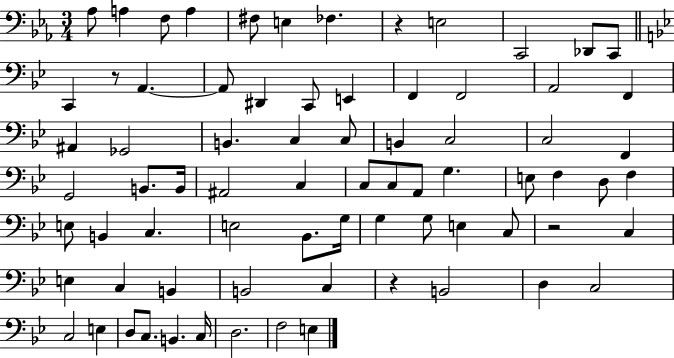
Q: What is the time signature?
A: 3/4